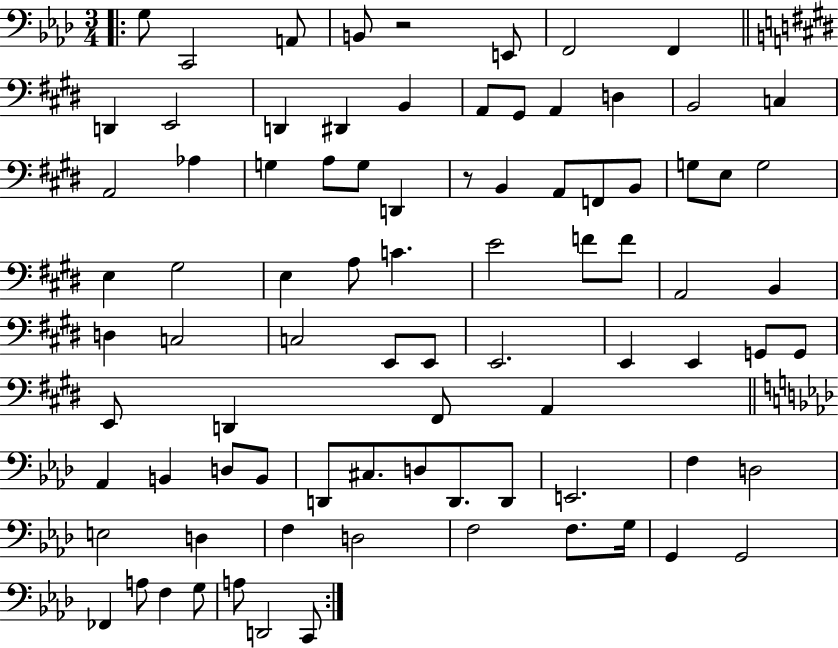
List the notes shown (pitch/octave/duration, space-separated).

G3/e C2/h A2/e B2/e R/h E2/e F2/h F2/q D2/q E2/h D2/q D#2/q B2/q A2/e G#2/e A2/q D3/q B2/h C3/q A2/h Ab3/q G3/q A3/e G3/e D2/q R/e B2/q A2/e F2/e B2/e G3/e E3/e G3/h E3/q G#3/h E3/q A3/e C4/q. E4/h F4/e F4/e A2/h B2/q D3/q C3/h C3/h E2/e E2/e E2/h. E2/q E2/q G2/e G2/e E2/e D2/q F#2/e A2/q Ab2/q B2/q D3/e B2/e D2/e C#3/e. D3/e D2/e. D2/e E2/h. F3/q D3/h E3/h D3/q F3/q D3/h F3/h F3/e. G3/s G2/q G2/h Fb2/q A3/e F3/q G3/e A3/e D2/h C2/e